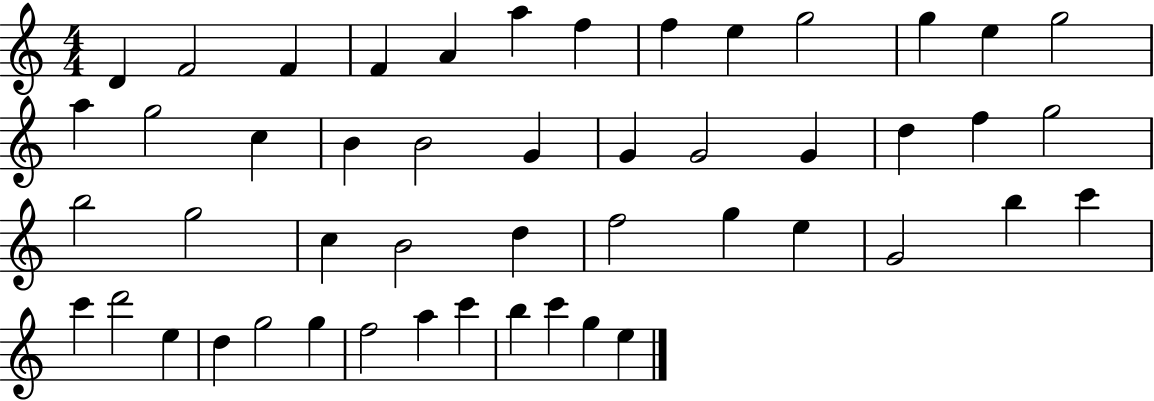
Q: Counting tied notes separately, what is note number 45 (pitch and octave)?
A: C6